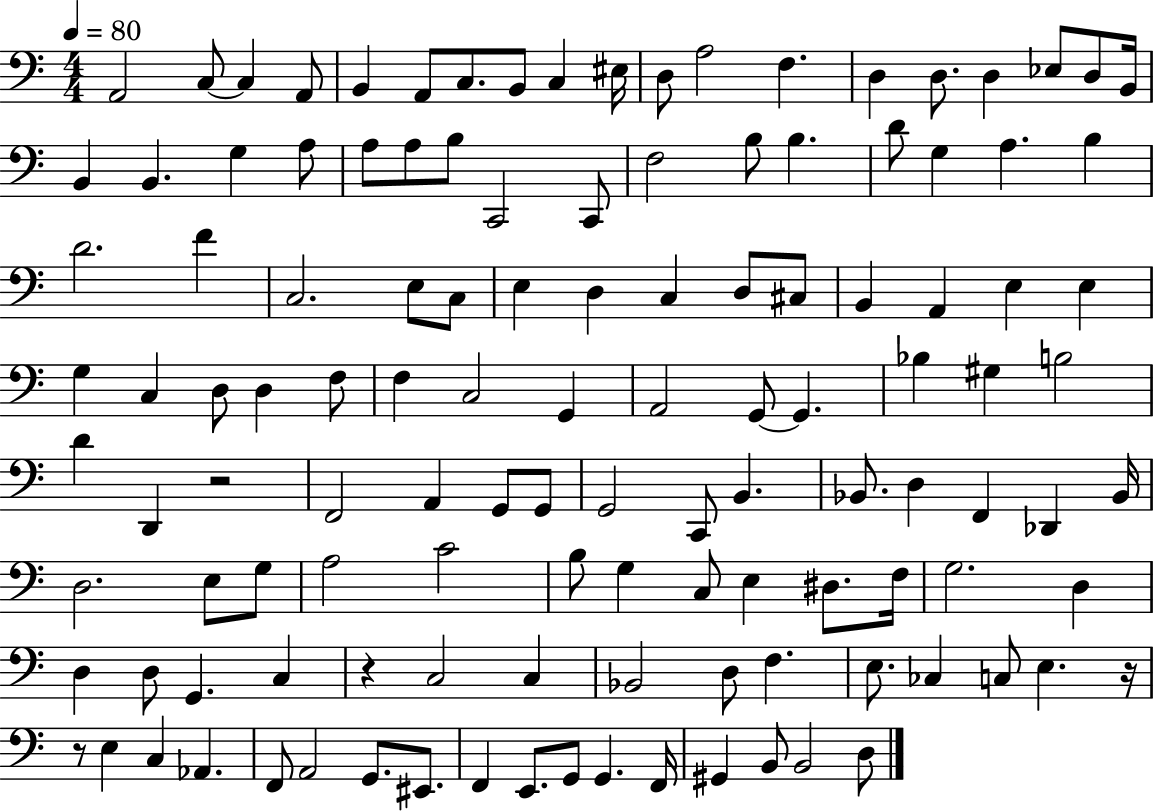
A2/h C3/e C3/q A2/e B2/q A2/e C3/e. B2/e C3/q E#3/s D3/e A3/h F3/q. D3/q D3/e. D3/q Eb3/e D3/e B2/s B2/q B2/q. G3/q A3/e A3/e A3/e B3/e C2/h C2/e F3/h B3/e B3/q. D4/e G3/q A3/q. B3/q D4/h. F4/q C3/h. E3/e C3/e E3/q D3/q C3/q D3/e C#3/e B2/q A2/q E3/q E3/q G3/q C3/q D3/e D3/q F3/e F3/q C3/h G2/q A2/h G2/e G2/q. Bb3/q G#3/q B3/h D4/q D2/q R/h F2/h A2/q G2/e G2/e G2/h C2/e B2/q. Bb2/e. D3/q F2/q Db2/q Bb2/s D3/h. E3/e G3/e A3/h C4/h B3/e G3/q C3/e E3/q D#3/e. F3/s G3/h. D3/q D3/q D3/e G2/q. C3/q R/q C3/h C3/q Bb2/h D3/e F3/q. E3/e. Cb3/q C3/e E3/q. R/s R/e E3/q C3/q Ab2/q. F2/e A2/h G2/e. E#2/e. F2/q E2/e. G2/e G2/q. F2/s G#2/q B2/e B2/h D3/e